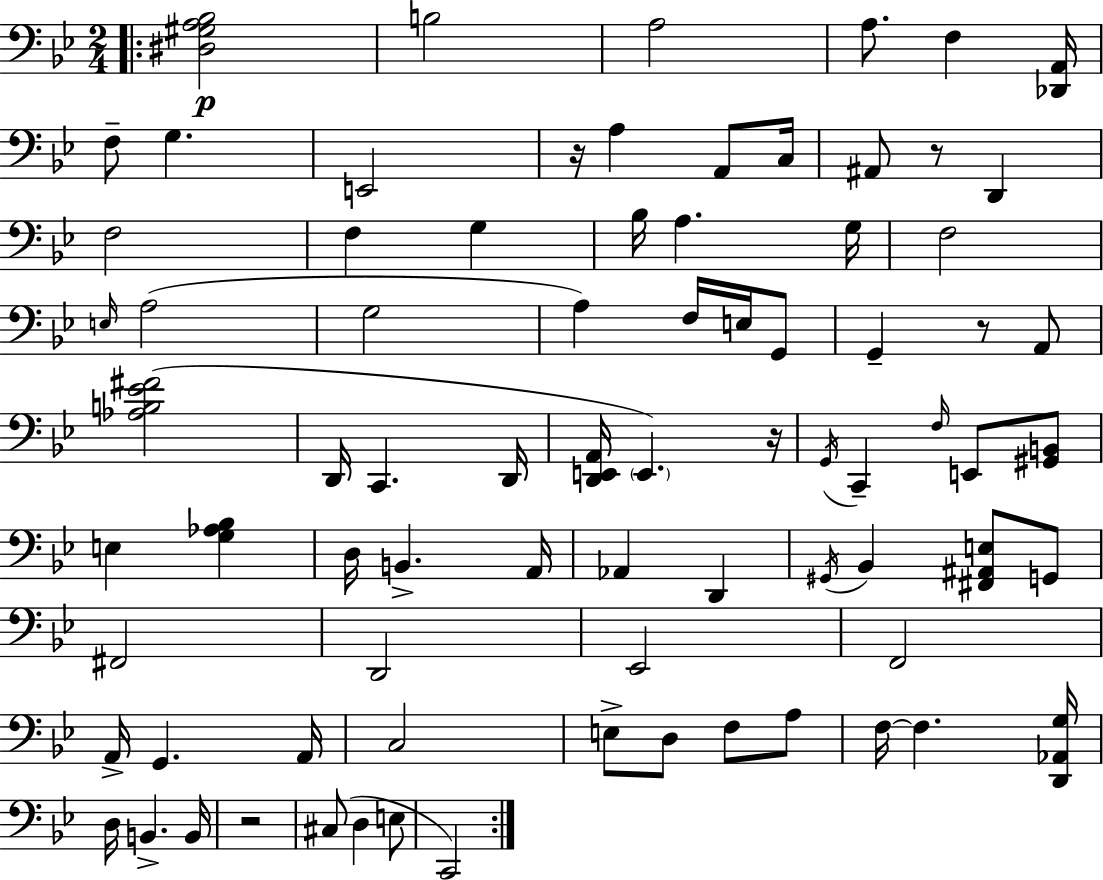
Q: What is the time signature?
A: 2/4